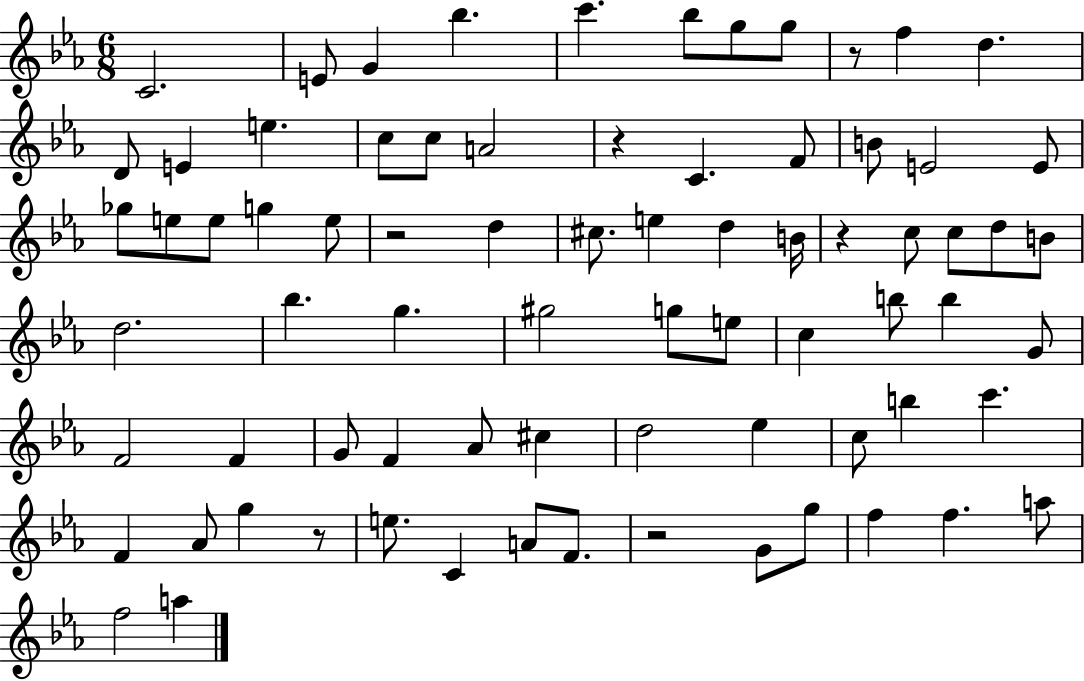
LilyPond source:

{
  \clef treble
  \numericTimeSignature
  \time 6/8
  \key ees \major
  c'2. | e'8 g'4 bes''4. | c'''4. bes''8 g''8 g''8 | r8 f''4 d''4. | \break d'8 e'4 e''4. | c''8 c''8 a'2 | r4 c'4. f'8 | b'8 e'2 e'8 | \break ges''8 e''8 e''8 g''4 e''8 | r2 d''4 | cis''8. e''4 d''4 b'16 | r4 c''8 c''8 d''8 b'8 | \break d''2. | bes''4. g''4. | gis''2 g''8 e''8 | c''4 b''8 b''4 g'8 | \break f'2 f'4 | g'8 f'4 aes'8 cis''4 | d''2 ees''4 | c''8 b''4 c'''4. | \break f'4 aes'8 g''4 r8 | e''8. c'4 a'8 f'8. | r2 g'8 g''8 | f''4 f''4. a''8 | \break f''2 a''4 | \bar "|."
}